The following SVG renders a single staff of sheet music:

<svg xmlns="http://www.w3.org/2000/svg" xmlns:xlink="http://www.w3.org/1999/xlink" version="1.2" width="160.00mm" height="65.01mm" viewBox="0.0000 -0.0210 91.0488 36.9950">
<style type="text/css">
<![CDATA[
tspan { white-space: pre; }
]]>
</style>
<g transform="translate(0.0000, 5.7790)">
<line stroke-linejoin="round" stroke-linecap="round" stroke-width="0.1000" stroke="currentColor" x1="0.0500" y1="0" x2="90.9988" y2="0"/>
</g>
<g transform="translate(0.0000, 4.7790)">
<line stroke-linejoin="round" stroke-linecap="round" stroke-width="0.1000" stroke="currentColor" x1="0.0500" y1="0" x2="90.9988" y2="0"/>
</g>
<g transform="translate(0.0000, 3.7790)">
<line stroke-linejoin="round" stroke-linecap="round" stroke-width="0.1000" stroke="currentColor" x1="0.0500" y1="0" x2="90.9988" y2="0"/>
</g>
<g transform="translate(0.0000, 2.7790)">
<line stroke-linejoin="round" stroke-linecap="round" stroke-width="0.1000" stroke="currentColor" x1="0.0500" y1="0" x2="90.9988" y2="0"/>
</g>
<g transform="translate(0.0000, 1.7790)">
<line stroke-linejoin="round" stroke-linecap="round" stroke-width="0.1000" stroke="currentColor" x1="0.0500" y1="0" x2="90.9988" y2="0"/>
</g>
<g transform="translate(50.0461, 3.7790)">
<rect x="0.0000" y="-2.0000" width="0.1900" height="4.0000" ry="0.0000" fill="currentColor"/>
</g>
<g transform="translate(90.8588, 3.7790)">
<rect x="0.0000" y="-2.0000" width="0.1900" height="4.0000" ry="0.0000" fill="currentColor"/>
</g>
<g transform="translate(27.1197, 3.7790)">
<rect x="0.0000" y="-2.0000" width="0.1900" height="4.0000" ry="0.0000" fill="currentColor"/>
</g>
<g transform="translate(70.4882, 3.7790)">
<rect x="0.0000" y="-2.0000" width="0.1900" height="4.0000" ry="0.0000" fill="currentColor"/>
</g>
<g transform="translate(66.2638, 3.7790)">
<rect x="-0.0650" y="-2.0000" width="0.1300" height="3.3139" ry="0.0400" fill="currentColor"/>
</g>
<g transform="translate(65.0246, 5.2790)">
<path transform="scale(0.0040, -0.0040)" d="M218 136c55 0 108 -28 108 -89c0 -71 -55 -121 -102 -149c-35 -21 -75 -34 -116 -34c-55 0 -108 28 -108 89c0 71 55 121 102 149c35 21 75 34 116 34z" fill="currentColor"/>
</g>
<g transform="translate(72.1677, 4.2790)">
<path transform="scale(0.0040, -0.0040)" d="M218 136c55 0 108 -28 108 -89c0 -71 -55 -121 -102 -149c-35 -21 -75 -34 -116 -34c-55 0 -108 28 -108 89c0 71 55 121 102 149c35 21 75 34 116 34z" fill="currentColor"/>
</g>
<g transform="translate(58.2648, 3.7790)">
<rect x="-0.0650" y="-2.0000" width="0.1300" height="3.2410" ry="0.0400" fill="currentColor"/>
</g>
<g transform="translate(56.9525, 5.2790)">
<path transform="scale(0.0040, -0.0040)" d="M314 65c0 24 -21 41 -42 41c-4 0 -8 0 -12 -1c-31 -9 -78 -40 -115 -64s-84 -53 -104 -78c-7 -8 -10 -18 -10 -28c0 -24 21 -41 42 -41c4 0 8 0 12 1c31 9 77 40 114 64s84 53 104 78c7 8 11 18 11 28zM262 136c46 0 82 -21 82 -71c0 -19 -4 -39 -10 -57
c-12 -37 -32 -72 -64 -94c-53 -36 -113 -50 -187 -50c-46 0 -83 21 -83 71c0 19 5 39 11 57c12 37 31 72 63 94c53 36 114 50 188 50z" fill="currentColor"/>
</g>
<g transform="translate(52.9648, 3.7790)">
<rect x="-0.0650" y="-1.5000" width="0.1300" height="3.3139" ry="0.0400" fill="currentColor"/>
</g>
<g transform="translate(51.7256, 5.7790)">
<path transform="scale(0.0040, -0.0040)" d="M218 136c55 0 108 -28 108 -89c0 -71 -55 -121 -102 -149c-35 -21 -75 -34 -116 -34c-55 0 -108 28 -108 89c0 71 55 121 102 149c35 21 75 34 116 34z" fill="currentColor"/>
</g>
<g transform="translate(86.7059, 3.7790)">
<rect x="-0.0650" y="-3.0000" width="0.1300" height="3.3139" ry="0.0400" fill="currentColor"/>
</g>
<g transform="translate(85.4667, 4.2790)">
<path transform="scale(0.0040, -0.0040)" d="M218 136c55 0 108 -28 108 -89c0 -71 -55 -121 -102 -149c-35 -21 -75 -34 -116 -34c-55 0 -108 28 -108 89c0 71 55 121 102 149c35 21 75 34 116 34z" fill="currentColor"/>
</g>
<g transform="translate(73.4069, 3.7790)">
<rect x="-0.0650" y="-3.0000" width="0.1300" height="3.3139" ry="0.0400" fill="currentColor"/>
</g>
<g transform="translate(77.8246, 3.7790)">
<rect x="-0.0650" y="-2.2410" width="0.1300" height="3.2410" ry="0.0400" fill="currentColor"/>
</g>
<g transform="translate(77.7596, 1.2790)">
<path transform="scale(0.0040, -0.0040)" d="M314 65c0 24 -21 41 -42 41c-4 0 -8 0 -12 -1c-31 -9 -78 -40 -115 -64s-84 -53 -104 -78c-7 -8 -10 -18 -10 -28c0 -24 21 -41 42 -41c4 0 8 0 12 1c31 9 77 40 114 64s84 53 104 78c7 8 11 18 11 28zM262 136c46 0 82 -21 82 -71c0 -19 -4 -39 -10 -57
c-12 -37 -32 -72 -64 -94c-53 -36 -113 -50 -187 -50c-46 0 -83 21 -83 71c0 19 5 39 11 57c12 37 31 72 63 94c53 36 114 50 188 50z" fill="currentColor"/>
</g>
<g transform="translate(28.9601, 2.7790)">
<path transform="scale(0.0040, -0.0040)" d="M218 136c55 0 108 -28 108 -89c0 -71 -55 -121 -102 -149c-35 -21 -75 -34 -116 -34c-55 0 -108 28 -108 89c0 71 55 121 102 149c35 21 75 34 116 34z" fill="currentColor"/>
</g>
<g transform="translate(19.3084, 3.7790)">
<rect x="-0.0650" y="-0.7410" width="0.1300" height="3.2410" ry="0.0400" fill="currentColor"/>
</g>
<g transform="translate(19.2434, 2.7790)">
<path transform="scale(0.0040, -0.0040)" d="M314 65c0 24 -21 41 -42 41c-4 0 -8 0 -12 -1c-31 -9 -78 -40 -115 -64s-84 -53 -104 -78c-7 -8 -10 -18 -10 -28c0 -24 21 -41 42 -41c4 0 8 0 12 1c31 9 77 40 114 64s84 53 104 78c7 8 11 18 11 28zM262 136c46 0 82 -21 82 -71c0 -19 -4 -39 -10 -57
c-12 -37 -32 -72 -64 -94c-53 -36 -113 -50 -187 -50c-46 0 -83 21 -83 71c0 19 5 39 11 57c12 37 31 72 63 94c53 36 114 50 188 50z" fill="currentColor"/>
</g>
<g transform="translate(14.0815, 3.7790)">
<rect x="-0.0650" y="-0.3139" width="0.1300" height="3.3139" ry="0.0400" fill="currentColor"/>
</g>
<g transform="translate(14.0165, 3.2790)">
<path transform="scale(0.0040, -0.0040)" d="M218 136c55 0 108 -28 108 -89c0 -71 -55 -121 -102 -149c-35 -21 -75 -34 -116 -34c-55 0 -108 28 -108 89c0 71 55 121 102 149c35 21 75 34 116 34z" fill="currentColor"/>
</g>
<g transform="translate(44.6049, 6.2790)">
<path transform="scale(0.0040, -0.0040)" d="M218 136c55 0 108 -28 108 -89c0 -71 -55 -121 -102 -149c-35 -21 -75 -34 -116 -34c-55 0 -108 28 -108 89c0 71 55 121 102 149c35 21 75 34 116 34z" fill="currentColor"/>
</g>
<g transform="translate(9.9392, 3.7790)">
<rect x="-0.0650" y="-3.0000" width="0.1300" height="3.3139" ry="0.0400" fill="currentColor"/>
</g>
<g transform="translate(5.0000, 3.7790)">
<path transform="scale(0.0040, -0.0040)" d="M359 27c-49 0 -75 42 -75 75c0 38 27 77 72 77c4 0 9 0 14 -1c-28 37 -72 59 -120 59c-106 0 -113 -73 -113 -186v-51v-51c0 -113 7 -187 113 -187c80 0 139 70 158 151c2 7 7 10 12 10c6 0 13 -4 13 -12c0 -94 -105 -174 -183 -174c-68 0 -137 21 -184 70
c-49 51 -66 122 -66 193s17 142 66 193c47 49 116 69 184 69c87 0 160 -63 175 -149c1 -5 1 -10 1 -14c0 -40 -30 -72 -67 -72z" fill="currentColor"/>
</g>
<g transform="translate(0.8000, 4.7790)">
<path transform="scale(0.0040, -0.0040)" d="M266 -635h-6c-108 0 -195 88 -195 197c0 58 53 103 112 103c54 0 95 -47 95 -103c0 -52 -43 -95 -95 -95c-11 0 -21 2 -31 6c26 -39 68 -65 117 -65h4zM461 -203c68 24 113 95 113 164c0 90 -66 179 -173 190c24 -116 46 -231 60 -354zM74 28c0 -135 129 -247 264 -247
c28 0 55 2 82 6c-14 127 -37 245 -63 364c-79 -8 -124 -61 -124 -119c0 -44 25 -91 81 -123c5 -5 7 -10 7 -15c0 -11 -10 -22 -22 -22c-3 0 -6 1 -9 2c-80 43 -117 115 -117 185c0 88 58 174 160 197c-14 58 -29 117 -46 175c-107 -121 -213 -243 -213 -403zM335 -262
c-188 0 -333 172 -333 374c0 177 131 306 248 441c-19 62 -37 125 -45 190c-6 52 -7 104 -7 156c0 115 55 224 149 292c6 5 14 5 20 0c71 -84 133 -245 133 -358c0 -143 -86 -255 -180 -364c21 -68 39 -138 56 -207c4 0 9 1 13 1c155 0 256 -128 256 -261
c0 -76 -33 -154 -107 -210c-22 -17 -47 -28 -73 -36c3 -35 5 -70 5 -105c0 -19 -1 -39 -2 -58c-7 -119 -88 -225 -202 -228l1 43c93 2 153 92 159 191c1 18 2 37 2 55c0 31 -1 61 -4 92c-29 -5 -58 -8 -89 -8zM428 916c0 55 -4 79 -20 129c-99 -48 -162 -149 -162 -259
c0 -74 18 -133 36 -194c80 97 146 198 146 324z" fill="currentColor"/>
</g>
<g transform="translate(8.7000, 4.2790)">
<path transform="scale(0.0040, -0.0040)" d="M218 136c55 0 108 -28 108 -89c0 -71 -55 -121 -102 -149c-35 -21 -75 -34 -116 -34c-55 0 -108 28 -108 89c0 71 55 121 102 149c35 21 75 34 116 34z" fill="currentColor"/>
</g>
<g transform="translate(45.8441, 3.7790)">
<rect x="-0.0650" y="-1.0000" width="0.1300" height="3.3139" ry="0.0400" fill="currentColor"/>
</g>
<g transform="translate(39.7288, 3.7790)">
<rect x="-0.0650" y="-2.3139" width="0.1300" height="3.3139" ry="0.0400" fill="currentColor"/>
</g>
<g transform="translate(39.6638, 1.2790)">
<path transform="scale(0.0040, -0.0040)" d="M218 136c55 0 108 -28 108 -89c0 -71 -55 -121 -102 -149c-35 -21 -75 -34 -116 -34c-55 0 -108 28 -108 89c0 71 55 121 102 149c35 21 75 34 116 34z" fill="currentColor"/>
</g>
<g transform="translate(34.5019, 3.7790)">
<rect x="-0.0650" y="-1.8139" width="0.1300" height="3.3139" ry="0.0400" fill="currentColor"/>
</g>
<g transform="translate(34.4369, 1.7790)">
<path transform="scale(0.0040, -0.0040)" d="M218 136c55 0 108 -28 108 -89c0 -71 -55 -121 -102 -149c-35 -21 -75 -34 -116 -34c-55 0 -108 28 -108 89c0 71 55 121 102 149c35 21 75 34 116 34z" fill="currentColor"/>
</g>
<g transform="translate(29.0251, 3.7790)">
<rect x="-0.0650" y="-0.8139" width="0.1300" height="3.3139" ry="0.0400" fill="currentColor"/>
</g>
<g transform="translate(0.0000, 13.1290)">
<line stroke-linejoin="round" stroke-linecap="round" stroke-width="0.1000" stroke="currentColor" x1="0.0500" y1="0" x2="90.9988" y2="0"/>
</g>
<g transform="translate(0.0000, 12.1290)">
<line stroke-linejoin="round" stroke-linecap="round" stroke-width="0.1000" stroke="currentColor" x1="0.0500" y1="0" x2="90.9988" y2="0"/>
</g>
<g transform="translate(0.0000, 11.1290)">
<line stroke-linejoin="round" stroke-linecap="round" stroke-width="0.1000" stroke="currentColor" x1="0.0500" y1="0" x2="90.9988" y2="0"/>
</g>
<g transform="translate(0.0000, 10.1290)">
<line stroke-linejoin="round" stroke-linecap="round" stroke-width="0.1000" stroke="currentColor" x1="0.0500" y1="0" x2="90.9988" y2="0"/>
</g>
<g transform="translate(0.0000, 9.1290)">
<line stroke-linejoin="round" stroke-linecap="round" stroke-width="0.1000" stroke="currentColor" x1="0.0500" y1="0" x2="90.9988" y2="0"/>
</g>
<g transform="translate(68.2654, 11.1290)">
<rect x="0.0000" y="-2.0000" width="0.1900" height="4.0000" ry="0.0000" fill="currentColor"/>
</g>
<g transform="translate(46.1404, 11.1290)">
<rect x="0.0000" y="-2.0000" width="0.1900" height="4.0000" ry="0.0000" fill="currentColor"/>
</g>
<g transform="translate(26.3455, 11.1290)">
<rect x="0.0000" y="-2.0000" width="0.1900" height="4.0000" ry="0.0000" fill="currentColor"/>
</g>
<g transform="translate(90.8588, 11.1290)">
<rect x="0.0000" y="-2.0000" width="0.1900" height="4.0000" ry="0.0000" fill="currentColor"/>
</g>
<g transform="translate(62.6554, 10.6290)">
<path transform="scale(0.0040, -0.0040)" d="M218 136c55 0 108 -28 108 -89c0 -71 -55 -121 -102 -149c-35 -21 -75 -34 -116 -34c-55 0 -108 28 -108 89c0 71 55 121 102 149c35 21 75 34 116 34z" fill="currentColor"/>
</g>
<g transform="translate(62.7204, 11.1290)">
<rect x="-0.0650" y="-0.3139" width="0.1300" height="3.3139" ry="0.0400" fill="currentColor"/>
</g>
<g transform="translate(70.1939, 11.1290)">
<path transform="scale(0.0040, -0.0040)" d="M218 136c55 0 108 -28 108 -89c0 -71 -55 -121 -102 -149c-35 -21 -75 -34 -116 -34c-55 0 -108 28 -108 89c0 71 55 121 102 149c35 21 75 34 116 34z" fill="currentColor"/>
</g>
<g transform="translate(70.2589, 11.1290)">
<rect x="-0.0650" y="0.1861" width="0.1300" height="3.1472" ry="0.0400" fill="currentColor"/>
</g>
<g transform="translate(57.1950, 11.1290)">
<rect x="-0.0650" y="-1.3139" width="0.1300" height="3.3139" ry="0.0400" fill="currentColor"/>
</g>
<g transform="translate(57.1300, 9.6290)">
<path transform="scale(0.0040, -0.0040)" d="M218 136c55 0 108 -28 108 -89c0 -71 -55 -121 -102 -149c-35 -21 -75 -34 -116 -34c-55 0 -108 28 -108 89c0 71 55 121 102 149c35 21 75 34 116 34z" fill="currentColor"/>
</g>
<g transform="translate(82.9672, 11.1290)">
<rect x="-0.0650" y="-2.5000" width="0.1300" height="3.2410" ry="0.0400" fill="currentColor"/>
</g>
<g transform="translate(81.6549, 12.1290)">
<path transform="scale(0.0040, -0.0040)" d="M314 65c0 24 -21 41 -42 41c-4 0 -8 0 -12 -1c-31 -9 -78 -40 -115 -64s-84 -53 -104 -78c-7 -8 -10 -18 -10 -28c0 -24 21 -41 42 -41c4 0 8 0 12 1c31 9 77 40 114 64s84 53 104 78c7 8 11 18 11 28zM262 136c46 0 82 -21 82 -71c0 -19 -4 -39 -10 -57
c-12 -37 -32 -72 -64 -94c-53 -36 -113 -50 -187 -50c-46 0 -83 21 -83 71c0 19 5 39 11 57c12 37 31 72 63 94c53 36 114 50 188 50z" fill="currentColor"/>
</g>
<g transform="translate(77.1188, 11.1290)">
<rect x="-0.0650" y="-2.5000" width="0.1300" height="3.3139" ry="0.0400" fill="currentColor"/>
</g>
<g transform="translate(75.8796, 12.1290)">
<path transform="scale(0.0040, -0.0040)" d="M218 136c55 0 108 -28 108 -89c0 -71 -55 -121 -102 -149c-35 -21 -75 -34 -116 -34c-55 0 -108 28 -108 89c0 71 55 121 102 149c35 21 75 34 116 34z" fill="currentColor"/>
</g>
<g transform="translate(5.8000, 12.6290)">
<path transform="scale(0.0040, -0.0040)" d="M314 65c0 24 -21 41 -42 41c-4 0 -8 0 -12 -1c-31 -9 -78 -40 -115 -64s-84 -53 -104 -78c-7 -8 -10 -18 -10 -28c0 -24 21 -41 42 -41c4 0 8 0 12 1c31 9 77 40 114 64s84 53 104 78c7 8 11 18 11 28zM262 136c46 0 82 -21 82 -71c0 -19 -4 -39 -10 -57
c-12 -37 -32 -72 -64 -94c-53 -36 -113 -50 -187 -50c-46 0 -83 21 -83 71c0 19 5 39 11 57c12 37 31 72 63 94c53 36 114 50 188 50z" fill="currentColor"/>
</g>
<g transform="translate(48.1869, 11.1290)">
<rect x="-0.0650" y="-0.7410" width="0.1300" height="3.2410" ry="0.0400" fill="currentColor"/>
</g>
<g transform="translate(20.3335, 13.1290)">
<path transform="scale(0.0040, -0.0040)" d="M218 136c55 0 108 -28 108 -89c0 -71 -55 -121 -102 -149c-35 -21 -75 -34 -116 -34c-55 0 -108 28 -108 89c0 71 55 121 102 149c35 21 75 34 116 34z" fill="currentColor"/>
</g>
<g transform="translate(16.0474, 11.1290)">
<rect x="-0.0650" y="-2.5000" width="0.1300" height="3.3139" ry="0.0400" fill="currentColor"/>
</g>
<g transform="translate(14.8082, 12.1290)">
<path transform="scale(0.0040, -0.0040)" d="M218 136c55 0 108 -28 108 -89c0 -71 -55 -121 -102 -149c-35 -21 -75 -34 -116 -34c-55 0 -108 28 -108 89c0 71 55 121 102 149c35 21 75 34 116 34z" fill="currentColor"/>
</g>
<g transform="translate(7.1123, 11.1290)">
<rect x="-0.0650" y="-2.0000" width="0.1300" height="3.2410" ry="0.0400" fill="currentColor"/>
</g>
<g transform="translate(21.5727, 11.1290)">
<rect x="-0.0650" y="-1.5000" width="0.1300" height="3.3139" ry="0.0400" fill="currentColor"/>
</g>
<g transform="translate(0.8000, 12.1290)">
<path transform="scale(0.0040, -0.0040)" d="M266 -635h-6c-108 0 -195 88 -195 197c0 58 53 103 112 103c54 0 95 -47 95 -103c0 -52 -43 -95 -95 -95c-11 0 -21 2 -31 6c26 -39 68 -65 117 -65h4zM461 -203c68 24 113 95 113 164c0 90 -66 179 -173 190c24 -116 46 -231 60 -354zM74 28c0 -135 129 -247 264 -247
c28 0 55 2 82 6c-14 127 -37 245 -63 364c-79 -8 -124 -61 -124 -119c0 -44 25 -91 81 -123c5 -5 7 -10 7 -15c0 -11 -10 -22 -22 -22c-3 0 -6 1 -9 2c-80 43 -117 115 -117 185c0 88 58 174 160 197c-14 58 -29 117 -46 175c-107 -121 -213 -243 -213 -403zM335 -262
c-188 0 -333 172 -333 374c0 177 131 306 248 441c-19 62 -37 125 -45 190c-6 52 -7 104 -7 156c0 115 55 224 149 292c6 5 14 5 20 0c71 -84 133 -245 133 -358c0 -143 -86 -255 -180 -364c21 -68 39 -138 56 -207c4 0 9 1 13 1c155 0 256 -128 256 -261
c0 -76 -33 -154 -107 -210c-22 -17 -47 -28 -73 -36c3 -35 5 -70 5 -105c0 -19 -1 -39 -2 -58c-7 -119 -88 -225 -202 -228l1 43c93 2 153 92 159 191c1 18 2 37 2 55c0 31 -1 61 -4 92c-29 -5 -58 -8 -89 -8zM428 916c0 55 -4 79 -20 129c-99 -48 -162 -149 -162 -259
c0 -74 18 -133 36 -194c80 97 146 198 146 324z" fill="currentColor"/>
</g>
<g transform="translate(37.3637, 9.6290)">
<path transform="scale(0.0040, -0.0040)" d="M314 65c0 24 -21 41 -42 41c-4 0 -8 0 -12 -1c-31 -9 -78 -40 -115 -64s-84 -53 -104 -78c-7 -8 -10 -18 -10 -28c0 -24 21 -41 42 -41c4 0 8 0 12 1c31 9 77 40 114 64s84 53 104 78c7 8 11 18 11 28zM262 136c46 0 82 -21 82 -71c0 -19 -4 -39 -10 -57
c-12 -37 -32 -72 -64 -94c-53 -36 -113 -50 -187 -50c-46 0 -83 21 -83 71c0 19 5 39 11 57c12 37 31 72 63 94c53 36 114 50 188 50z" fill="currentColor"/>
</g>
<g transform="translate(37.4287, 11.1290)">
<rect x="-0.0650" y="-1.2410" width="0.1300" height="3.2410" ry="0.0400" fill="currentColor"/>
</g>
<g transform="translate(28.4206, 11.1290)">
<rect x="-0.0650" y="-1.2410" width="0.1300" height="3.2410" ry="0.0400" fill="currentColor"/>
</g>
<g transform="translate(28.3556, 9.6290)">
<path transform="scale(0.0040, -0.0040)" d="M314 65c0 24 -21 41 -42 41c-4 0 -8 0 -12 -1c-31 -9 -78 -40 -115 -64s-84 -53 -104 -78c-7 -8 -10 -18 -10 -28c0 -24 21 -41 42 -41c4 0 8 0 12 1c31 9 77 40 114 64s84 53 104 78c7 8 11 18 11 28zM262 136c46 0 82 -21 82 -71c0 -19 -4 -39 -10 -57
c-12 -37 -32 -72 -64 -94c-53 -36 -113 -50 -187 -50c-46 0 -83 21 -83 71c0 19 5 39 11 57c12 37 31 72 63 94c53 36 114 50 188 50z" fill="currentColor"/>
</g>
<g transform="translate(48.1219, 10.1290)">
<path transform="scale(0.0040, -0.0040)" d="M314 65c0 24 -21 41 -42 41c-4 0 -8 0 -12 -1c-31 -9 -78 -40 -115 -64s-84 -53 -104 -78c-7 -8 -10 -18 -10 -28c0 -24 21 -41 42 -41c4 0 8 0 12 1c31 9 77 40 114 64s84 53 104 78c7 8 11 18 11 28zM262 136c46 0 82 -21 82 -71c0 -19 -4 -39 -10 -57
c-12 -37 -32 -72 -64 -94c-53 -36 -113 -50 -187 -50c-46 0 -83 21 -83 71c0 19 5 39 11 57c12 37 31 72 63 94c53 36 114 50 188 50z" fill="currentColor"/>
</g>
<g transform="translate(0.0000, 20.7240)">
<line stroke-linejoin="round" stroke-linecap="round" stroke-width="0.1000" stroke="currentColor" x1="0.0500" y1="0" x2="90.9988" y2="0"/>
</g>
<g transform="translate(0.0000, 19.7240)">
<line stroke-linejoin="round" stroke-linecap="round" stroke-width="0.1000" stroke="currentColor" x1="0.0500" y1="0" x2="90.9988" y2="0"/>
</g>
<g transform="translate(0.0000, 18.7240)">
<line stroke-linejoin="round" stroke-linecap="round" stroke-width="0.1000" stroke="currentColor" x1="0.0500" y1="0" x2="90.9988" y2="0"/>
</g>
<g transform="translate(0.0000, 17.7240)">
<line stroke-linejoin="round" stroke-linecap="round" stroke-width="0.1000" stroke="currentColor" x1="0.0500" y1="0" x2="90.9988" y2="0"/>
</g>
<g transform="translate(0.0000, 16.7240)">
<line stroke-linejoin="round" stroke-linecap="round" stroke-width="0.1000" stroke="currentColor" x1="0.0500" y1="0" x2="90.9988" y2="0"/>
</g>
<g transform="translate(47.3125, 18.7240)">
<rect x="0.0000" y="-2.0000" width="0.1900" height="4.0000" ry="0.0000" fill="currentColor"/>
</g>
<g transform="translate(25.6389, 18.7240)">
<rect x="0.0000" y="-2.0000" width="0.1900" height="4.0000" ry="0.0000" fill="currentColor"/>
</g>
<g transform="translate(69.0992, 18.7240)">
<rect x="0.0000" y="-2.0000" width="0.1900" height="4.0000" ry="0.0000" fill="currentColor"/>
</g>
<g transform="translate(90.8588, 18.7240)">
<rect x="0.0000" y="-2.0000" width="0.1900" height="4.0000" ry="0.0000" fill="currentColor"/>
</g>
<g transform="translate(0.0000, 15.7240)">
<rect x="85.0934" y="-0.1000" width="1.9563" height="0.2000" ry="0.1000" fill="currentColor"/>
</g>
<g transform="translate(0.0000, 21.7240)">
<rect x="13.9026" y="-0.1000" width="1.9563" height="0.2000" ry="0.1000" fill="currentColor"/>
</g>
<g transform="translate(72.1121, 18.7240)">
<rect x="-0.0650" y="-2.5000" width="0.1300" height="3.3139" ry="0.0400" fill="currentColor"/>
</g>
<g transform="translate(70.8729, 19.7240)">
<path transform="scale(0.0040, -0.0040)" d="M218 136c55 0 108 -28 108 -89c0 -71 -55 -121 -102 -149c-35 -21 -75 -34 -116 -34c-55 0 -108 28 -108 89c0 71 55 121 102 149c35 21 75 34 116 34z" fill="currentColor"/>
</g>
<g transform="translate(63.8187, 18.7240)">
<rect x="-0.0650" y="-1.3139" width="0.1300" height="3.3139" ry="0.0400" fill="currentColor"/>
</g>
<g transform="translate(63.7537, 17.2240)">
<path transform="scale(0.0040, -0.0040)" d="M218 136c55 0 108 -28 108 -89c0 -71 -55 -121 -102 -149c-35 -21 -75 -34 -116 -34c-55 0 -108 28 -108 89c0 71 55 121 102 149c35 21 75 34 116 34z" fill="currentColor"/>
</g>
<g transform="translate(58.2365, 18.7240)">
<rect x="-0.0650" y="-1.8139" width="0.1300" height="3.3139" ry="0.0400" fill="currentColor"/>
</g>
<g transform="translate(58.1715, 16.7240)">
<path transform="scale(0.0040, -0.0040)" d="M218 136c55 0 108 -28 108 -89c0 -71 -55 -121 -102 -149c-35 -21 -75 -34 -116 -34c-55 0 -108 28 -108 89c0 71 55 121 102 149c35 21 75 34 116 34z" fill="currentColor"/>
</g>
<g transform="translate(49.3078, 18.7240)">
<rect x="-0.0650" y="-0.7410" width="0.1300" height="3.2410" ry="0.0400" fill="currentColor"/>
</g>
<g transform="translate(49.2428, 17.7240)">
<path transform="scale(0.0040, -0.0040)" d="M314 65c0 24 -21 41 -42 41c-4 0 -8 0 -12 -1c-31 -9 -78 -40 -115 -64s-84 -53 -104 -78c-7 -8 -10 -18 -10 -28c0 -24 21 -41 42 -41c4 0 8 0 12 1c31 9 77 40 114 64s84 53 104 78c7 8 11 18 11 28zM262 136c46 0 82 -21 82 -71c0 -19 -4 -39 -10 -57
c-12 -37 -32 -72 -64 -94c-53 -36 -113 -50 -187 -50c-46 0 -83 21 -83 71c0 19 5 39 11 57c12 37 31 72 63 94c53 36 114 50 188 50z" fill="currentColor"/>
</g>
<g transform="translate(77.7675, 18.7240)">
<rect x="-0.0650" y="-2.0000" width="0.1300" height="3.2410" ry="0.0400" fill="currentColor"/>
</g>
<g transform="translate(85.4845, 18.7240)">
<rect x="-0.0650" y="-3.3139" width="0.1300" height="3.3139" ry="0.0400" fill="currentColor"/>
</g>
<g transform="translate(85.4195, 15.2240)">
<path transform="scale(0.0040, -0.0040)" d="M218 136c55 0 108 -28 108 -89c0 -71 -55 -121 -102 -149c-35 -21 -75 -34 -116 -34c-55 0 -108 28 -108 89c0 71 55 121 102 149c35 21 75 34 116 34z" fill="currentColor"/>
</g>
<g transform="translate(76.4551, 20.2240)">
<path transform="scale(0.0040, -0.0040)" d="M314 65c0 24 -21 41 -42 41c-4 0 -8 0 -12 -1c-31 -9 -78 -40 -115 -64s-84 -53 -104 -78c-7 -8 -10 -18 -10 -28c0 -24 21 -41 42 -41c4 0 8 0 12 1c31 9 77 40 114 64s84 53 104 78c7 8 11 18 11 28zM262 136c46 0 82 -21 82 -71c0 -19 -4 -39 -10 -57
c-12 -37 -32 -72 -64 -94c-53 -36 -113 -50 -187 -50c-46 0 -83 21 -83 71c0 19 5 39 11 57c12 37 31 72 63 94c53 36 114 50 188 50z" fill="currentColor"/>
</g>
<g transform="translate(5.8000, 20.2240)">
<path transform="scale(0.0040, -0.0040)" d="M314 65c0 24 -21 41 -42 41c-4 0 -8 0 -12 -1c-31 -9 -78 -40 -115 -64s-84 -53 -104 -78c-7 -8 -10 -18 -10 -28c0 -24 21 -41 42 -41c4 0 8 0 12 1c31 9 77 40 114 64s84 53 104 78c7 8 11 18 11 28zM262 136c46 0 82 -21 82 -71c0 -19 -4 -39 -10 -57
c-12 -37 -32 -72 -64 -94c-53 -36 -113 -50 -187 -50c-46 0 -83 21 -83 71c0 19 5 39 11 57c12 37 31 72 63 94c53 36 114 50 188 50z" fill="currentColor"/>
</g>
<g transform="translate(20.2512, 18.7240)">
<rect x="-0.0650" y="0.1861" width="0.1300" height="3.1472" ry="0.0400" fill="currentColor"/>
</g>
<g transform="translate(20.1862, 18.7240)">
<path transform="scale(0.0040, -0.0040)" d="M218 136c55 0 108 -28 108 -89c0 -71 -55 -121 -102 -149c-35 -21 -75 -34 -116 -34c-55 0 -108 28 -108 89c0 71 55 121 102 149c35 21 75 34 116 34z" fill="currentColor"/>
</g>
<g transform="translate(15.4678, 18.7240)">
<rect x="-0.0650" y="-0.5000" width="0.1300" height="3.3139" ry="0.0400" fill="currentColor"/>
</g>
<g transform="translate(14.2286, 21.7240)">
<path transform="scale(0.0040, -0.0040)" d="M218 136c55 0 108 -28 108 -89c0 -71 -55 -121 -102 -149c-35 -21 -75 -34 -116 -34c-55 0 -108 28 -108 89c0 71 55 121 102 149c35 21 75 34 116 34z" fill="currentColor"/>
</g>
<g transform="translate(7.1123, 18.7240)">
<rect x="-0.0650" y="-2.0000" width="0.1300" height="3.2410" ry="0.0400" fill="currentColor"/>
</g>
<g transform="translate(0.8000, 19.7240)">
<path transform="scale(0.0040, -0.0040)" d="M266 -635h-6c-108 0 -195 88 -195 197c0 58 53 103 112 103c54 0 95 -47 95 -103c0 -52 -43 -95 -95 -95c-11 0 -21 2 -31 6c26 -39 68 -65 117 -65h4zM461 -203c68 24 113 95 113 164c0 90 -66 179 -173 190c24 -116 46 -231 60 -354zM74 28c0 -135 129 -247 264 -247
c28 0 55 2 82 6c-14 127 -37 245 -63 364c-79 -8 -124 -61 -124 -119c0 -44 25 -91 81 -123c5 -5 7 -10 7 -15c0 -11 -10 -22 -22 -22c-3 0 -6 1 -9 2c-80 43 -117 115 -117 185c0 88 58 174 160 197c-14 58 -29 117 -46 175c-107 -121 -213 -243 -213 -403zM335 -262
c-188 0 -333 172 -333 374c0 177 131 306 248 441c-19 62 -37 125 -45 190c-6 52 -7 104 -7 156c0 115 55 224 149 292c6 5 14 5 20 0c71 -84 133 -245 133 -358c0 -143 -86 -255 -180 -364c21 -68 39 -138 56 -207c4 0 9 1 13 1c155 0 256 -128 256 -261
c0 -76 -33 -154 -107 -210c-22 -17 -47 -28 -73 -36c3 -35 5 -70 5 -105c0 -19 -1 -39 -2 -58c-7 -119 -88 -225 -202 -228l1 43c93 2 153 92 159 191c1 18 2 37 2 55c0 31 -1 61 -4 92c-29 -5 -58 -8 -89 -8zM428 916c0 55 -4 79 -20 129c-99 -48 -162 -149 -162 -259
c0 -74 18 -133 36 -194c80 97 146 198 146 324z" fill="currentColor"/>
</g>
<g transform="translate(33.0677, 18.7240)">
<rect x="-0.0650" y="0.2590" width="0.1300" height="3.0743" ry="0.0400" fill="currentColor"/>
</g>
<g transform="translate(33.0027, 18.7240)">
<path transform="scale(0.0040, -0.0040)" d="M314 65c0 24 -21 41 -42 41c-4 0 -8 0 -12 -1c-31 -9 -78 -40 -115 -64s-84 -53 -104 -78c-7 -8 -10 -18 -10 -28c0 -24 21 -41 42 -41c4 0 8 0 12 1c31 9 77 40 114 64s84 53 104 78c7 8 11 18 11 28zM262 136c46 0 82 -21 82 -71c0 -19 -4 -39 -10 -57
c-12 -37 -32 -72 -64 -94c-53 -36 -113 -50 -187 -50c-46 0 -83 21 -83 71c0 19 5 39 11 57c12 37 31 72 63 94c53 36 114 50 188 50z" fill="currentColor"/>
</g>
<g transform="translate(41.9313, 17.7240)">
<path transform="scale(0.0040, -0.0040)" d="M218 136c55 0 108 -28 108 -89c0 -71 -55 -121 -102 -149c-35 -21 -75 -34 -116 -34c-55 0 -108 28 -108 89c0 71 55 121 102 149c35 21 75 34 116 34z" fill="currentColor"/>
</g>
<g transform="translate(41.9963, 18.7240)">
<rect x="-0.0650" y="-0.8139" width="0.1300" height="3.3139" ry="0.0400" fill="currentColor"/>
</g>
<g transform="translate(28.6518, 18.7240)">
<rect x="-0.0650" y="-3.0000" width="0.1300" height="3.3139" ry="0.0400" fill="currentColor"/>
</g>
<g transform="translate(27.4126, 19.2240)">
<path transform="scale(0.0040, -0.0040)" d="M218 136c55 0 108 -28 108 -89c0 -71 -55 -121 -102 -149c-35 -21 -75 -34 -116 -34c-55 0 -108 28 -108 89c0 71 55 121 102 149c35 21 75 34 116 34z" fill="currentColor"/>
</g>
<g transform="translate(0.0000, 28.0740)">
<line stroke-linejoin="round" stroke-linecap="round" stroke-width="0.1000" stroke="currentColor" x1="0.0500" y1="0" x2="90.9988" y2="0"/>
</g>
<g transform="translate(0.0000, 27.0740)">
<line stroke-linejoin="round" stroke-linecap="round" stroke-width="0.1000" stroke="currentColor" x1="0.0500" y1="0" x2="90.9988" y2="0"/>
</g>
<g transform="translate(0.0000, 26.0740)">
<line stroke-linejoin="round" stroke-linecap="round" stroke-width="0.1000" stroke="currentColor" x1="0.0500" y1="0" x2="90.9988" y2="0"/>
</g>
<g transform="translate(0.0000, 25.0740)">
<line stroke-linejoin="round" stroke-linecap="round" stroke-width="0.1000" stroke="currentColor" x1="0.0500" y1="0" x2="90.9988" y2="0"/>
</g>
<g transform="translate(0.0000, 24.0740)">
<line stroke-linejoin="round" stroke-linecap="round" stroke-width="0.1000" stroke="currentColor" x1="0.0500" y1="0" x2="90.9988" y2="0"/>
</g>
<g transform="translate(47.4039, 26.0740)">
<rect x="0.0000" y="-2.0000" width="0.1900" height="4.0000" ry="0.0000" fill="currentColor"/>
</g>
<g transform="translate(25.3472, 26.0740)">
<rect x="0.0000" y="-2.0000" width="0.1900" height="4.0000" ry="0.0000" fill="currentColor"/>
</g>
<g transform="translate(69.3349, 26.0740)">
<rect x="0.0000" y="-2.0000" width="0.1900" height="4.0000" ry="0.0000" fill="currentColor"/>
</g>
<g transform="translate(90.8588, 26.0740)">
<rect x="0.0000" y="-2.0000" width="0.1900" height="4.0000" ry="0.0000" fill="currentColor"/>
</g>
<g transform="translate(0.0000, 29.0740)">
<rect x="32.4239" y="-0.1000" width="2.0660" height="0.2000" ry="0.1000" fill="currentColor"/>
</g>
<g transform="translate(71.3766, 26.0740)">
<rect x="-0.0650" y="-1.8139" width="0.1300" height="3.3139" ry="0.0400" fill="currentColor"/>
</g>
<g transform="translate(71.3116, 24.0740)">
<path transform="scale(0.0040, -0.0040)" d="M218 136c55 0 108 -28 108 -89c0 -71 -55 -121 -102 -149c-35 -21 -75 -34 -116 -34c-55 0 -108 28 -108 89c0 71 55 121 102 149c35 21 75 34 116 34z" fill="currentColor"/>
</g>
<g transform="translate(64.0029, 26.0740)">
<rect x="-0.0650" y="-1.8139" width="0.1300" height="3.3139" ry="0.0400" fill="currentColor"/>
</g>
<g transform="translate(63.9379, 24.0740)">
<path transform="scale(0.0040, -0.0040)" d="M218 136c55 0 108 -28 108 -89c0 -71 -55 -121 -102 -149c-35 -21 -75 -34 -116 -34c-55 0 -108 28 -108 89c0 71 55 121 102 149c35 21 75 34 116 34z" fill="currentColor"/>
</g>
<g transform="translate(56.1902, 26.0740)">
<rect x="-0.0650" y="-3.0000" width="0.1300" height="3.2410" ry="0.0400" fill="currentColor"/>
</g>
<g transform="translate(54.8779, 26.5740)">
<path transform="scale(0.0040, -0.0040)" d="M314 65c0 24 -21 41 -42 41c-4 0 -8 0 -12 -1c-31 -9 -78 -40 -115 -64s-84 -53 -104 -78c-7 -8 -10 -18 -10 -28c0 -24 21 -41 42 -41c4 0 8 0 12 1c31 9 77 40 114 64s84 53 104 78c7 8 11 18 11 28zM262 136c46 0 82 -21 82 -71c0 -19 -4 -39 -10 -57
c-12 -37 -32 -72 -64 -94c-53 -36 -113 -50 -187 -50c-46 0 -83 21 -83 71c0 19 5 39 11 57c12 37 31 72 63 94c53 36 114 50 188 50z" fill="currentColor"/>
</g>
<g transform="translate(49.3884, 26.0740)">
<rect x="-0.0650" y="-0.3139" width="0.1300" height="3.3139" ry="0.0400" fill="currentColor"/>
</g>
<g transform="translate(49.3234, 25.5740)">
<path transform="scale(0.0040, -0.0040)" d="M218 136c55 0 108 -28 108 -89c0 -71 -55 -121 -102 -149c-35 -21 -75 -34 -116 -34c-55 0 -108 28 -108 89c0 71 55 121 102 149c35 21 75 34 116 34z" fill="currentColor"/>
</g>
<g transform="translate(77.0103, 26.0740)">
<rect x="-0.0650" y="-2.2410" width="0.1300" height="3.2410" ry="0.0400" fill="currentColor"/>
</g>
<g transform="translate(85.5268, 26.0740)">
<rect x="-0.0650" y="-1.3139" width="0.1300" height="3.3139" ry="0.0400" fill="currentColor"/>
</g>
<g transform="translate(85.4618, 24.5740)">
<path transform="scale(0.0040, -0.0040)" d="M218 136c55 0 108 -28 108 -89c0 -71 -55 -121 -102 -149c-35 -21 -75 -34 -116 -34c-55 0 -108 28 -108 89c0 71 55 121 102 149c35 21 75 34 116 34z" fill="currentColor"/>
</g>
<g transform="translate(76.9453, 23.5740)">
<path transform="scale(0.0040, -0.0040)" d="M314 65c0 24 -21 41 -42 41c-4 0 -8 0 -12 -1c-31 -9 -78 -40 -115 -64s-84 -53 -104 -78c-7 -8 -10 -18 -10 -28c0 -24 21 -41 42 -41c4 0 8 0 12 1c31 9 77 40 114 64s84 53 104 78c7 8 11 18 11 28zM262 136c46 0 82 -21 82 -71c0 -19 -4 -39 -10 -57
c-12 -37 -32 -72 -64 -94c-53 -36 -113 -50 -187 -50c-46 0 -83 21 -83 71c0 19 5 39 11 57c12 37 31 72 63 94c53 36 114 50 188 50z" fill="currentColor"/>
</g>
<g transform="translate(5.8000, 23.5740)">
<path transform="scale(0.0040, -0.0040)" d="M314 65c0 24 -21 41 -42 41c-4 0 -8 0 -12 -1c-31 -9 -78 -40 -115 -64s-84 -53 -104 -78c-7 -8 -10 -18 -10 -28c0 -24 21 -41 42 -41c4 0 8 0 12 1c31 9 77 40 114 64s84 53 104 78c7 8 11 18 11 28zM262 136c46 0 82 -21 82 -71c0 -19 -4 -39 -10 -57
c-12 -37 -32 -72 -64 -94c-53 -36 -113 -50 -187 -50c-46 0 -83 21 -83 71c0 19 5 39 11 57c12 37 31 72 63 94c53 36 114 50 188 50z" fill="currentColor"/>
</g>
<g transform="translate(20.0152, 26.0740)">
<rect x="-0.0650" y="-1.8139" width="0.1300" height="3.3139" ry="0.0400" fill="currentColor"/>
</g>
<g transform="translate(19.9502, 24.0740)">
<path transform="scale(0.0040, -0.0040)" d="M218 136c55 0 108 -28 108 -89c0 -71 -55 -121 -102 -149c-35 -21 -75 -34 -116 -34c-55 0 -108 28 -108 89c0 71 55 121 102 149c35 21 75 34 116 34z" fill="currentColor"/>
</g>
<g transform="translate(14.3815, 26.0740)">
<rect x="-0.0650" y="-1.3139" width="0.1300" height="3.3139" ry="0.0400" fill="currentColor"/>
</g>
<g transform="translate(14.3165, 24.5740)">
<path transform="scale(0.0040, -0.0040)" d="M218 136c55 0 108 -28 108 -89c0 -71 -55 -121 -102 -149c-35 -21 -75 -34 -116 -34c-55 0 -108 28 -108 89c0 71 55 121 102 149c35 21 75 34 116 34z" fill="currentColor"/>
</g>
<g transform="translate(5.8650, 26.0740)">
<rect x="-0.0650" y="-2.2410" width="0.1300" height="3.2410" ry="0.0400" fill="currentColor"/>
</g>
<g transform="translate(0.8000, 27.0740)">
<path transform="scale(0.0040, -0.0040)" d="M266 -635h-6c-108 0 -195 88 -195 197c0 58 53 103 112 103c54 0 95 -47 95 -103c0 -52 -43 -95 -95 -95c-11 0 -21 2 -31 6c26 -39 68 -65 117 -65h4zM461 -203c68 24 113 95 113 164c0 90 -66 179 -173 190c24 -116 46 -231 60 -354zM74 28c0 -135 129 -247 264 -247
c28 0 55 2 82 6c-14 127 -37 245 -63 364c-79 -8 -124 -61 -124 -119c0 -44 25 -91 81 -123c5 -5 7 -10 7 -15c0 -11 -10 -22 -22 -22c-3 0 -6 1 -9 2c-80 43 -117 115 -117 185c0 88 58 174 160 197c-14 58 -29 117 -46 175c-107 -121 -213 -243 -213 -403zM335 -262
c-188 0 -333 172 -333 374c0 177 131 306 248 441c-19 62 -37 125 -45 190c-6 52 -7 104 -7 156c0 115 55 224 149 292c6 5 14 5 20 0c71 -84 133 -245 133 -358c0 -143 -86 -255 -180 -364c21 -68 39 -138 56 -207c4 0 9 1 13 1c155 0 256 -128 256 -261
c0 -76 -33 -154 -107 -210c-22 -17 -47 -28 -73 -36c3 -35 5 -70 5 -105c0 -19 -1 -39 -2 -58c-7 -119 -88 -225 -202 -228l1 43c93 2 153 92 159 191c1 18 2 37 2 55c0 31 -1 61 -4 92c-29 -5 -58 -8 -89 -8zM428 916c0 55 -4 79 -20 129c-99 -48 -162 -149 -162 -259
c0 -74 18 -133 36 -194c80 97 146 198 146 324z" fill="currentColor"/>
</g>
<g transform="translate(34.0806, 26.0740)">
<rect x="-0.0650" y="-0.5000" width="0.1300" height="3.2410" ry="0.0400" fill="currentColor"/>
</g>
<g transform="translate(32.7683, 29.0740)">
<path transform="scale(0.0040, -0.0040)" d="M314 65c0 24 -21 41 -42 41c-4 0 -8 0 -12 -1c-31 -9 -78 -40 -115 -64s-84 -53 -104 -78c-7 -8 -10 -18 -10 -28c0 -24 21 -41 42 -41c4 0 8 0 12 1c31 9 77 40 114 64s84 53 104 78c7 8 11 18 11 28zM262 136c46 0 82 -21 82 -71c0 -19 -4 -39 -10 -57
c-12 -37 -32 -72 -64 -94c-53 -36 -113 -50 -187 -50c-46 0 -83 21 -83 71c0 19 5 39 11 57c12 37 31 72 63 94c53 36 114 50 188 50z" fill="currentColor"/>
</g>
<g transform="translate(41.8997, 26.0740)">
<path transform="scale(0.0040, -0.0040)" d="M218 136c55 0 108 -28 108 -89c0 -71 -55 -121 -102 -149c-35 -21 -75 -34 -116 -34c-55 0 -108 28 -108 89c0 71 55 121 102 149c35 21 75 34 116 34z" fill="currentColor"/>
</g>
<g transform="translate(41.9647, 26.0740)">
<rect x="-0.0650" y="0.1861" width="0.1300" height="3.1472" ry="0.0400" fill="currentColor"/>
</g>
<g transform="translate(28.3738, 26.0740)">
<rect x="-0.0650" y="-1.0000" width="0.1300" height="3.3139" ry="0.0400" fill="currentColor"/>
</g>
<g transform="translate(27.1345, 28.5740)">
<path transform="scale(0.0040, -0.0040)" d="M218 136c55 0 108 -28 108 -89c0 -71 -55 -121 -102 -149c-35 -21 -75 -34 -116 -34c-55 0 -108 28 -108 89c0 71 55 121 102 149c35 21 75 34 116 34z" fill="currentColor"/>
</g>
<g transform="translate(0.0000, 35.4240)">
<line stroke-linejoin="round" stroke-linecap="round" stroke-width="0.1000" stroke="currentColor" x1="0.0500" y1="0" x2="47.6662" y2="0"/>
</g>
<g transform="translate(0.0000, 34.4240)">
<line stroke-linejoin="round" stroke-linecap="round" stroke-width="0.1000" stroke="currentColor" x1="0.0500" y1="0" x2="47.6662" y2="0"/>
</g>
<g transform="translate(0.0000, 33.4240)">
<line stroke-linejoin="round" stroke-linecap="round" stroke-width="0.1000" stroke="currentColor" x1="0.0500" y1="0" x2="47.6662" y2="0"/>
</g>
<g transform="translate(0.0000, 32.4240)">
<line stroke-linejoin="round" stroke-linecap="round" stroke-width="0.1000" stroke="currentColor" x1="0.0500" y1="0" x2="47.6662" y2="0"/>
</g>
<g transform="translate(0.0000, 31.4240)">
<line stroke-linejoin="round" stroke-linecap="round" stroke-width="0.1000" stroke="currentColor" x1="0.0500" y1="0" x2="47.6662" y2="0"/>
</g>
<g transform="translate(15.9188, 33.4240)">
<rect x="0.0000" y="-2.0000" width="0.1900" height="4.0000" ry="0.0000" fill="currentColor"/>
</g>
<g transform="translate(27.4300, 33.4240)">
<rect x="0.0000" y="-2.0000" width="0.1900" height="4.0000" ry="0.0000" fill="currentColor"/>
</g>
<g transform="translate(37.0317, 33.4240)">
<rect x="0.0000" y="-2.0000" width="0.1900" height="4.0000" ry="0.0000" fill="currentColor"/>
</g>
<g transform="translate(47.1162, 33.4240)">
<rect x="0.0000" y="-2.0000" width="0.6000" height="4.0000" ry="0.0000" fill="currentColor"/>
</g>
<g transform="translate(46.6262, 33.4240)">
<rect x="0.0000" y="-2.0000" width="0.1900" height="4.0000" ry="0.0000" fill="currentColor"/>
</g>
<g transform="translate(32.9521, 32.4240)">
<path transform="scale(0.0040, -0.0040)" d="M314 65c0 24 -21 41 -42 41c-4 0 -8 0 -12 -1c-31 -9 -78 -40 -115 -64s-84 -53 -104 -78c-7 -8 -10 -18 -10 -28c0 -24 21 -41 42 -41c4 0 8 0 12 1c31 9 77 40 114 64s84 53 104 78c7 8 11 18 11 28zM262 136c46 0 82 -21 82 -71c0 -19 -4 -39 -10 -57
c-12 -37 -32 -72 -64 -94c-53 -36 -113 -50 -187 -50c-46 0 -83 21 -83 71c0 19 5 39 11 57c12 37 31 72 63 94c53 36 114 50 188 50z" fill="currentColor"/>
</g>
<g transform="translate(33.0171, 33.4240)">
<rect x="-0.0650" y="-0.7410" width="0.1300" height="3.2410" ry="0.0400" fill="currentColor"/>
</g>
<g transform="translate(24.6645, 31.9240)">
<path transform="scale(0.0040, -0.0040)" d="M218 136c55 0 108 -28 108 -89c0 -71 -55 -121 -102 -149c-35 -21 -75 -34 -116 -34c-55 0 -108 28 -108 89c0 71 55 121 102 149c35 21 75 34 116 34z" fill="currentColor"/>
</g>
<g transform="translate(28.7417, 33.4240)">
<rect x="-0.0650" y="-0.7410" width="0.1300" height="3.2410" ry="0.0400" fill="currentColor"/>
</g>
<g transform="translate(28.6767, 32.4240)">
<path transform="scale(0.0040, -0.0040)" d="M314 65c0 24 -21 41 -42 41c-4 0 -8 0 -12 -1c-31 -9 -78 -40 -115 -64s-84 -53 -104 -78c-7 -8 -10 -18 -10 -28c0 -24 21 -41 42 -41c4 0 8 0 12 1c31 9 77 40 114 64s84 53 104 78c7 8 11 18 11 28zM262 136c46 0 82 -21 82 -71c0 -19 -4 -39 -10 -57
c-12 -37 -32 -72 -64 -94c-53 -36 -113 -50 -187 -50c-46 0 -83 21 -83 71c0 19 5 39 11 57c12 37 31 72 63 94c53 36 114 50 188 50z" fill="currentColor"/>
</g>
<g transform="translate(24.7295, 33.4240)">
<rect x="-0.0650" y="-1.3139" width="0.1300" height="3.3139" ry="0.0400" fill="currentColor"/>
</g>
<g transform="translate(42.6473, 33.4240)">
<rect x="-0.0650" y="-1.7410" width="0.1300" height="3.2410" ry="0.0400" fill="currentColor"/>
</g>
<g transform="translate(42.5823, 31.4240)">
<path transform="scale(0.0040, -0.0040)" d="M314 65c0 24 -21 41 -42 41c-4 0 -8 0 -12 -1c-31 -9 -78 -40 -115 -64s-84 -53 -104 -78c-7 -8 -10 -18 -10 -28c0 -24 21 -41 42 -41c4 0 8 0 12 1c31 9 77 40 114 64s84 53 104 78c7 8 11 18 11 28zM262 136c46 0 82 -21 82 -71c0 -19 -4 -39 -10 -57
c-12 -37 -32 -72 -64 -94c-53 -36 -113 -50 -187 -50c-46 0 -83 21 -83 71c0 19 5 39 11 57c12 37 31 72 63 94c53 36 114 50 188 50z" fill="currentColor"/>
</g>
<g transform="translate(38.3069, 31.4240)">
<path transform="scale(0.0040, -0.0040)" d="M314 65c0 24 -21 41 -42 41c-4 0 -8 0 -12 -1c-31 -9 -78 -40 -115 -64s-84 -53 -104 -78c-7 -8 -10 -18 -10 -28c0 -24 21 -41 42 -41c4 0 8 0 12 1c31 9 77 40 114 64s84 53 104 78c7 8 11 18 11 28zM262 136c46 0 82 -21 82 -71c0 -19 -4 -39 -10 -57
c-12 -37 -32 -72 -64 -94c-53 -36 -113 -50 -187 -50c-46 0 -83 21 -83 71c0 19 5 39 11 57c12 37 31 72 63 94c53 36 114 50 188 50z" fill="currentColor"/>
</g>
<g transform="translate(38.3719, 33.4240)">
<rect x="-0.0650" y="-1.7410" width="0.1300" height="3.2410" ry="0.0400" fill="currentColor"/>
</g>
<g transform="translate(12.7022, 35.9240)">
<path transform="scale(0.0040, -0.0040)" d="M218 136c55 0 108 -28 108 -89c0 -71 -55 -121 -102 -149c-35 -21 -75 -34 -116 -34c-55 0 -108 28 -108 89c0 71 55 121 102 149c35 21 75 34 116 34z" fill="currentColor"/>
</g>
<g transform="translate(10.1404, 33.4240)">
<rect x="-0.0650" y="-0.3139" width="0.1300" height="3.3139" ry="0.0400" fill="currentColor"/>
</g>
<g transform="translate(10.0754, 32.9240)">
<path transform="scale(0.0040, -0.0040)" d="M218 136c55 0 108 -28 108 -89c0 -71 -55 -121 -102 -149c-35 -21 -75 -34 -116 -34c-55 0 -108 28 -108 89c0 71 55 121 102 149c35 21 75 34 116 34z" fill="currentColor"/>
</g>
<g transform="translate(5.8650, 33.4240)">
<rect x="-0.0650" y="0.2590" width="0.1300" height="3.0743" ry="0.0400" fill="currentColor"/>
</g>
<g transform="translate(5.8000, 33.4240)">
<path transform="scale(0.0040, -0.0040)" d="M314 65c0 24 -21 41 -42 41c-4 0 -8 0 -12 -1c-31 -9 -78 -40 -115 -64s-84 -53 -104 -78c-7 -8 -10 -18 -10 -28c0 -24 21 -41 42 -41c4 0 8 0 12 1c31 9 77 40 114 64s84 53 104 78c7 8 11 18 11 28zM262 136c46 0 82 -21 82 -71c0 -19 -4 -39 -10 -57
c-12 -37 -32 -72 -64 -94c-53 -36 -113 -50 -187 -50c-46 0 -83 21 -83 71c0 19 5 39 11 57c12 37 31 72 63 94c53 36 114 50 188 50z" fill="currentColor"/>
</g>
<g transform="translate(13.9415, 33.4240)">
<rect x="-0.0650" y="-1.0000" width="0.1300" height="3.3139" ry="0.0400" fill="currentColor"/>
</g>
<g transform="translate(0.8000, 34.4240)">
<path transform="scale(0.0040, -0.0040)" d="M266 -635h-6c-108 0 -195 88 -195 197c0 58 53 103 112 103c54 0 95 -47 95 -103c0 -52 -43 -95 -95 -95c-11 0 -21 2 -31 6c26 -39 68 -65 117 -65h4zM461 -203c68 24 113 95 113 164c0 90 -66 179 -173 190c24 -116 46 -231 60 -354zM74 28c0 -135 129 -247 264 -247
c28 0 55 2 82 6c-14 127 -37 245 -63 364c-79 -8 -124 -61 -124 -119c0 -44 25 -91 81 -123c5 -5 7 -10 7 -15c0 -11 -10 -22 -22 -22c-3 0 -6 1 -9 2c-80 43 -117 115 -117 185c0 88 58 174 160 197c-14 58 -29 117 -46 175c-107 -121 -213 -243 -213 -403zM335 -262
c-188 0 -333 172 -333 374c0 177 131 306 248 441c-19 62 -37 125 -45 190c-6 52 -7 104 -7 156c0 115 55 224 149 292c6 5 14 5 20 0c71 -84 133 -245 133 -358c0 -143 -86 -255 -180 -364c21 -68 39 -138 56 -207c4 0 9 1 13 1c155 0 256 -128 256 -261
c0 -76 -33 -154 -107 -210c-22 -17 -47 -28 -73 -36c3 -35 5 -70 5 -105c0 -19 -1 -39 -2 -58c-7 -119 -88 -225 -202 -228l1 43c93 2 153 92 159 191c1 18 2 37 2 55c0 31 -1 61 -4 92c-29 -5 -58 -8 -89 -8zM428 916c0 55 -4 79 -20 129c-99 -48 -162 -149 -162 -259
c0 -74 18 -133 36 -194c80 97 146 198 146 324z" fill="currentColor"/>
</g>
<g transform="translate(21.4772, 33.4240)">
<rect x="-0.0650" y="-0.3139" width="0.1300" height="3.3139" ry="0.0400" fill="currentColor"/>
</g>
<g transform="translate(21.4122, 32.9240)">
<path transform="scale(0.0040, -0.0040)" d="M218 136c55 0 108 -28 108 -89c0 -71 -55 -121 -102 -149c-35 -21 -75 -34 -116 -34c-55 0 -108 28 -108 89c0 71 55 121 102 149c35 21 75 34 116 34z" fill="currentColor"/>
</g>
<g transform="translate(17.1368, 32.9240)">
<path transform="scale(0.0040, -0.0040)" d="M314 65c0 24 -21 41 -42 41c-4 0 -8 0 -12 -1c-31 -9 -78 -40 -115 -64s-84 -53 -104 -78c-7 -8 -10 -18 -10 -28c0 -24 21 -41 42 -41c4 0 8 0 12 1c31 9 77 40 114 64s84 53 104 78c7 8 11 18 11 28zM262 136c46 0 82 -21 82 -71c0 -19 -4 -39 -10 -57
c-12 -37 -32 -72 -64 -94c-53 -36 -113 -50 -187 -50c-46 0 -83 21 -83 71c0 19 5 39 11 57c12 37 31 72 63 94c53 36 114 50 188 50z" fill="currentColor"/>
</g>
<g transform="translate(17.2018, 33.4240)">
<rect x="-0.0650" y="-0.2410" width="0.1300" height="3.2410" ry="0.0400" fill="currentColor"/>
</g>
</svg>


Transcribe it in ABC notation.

X:1
T:
M:C
L:1/8
K:C
A2 c2 d4 | d2 f2 g2 D2 | E2 F4 F2 | A2 g4 A2 |
F4 G2 E2 | e4 e4 | d4 e2 c2 | B2 G2 G4 |
F4 C2 B2 | A2 B4 d2 | d4 f2 e2 | G2 F4 b2 |
g4 e2 f2 | D2 C4 B2 | c2 A4 f2 | f2 g4 e2 |
B4 c2 D2 | c4 c2 e2 | d4 d4 | f4 f4 |]